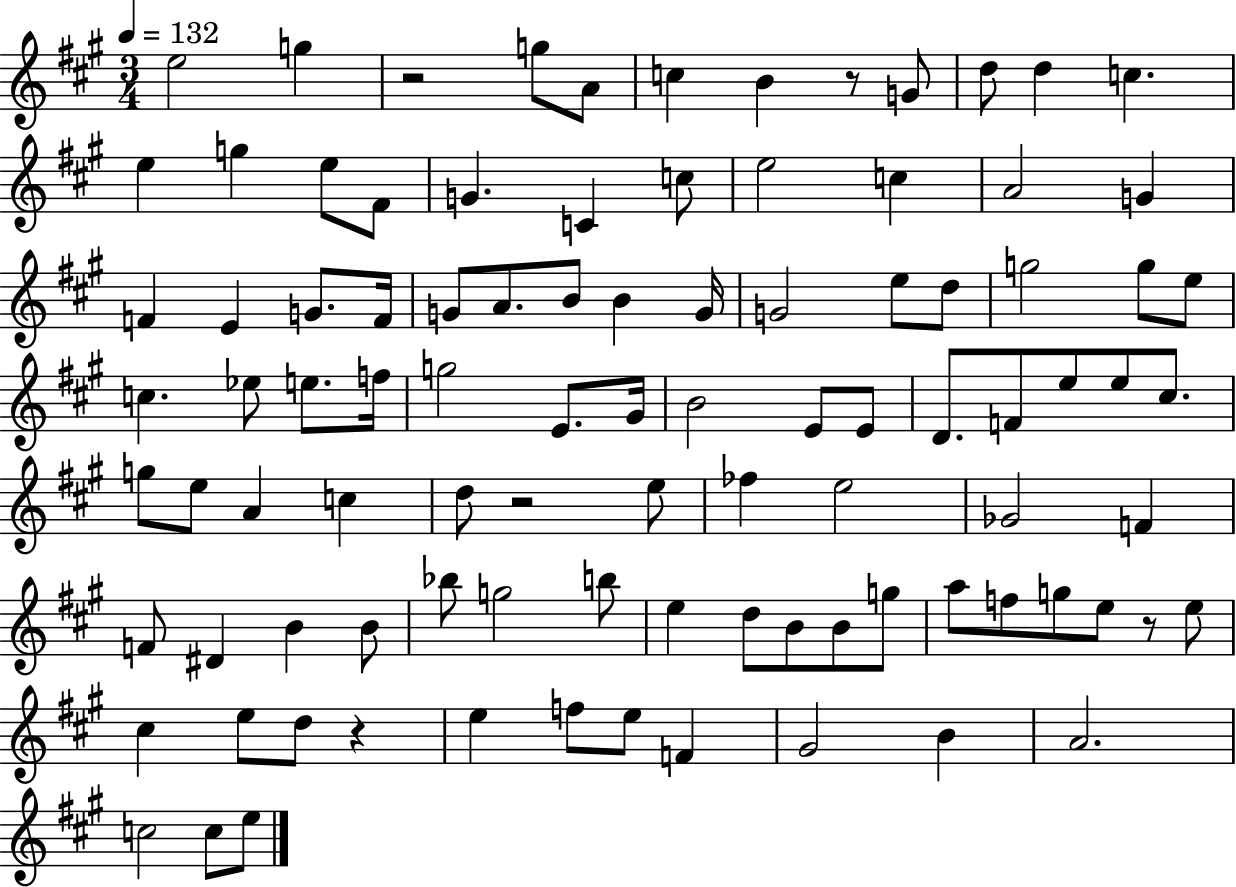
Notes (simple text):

E5/h G5/q R/h G5/e A4/e C5/q B4/q R/e G4/e D5/e D5/q C5/q. E5/q G5/q E5/e F#4/e G4/q. C4/q C5/e E5/h C5/q A4/h G4/q F4/q E4/q G4/e. F4/s G4/e A4/e. B4/e B4/q G4/s G4/h E5/e D5/e G5/h G5/e E5/e C5/q. Eb5/e E5/e. F5/s G5/h E4/e. G#4/s B4/h E4/e E4/e D4/e. F4/e E5/e E5/e C#5/e. G5/e E5/e A4/q C5/q D5/e R/h E5/e Fb5/q E5/h Gb4/h F4/q F4/e D#4/q B4/q B4/e Bb5/e G5/h B5/e E5/q D5/e B4/e B4/e G5/e A5/e F5/e G5/e E5/e R/e E5/e C#5/q E5/e D5/e R/q E5/q F5/e E5/e F4/q G#4/h B4/q A4/h. C5/h C5/e E5/e